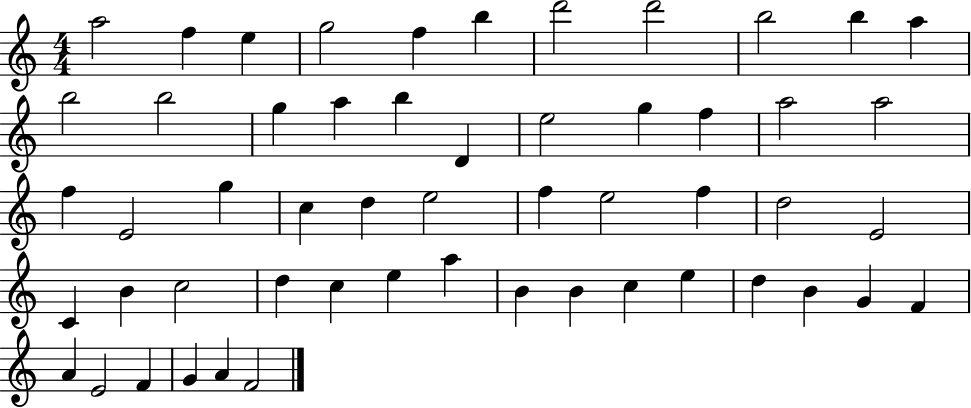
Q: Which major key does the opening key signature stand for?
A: C major